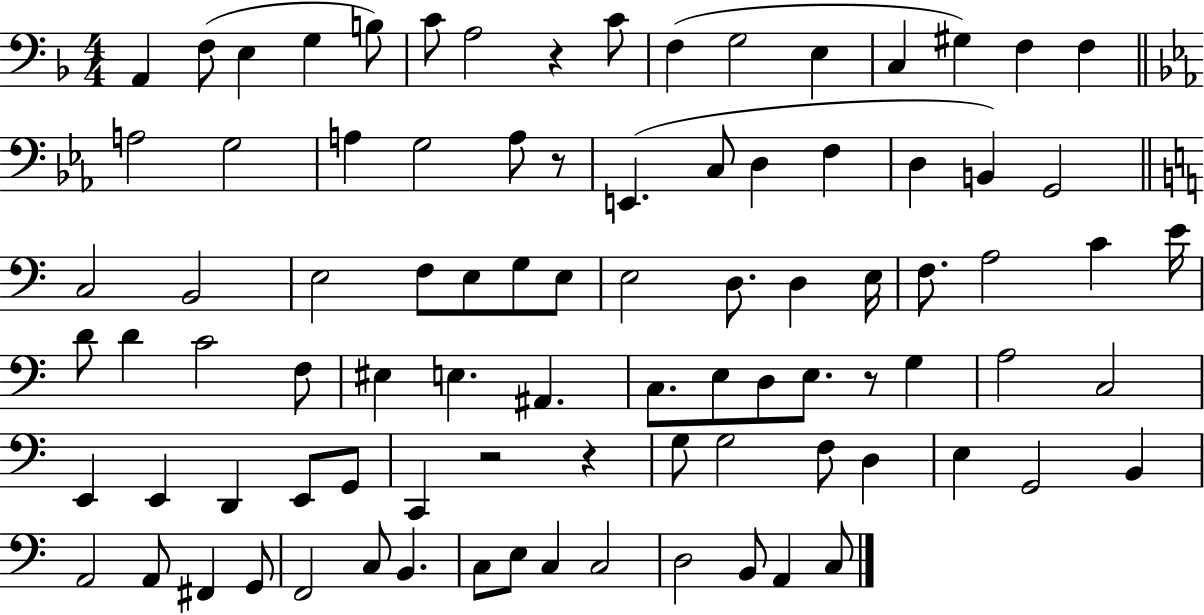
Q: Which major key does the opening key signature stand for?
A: F major